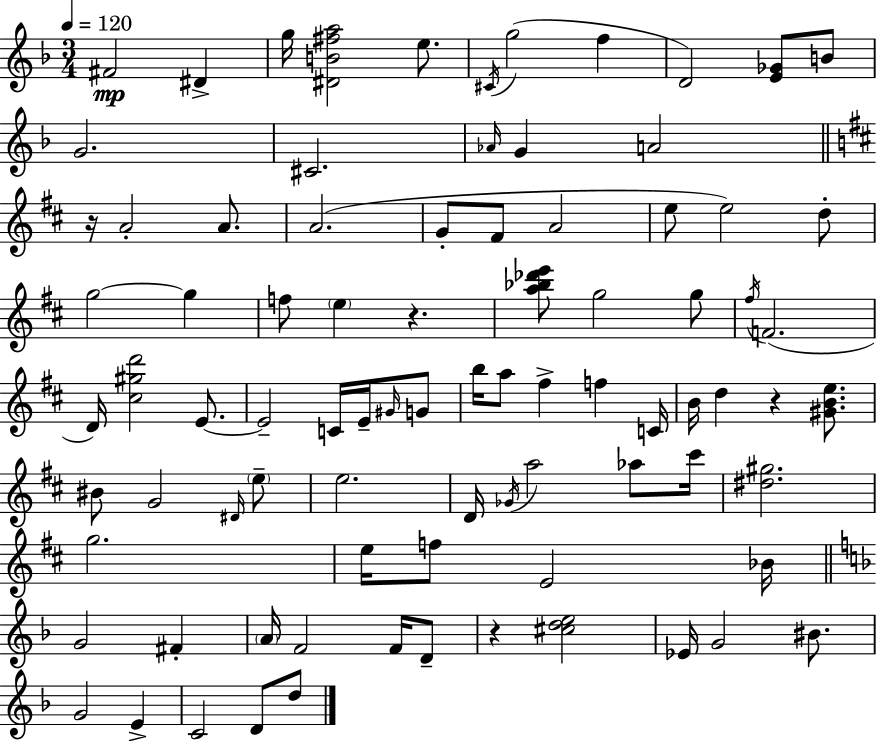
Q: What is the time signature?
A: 3/4